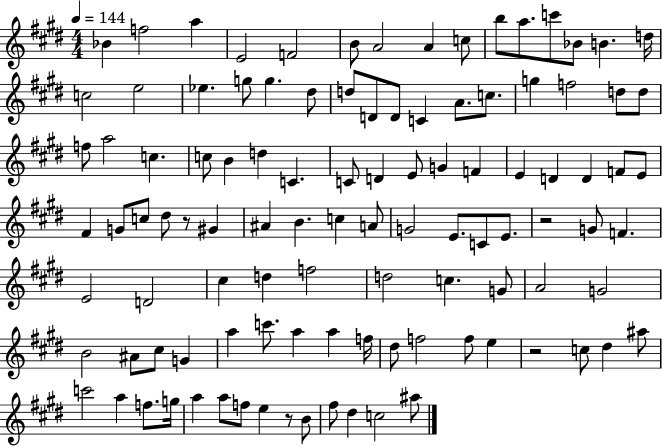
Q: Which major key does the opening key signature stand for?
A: E major